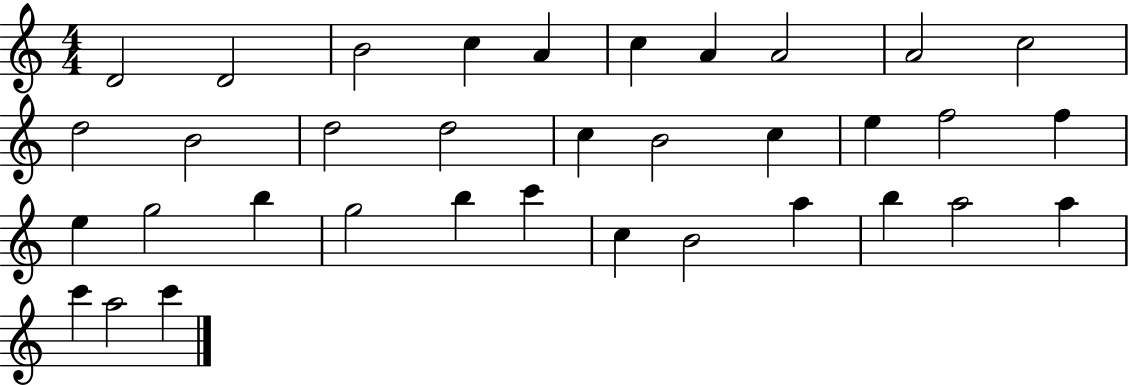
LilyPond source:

{
  \clef treble
  \numericTimeSignature
  \time 4/4
  \key c \major
  d'2 d'2 | b'2 c''4 a'4 | c''4 a'4 a'2 | a'2 c''2 | \break d''2 b'2 | d''2 d''2 | c''4 b'2 c''4 | e''4 f''2 f''4 | \break e''4 g''2 b''4 | g''2 b''4 c'''4 | c''4 b'2 a''4 | b''4 a''2 a''4 | \break c'''4 a''2 c'''4 | \bar "|."
}